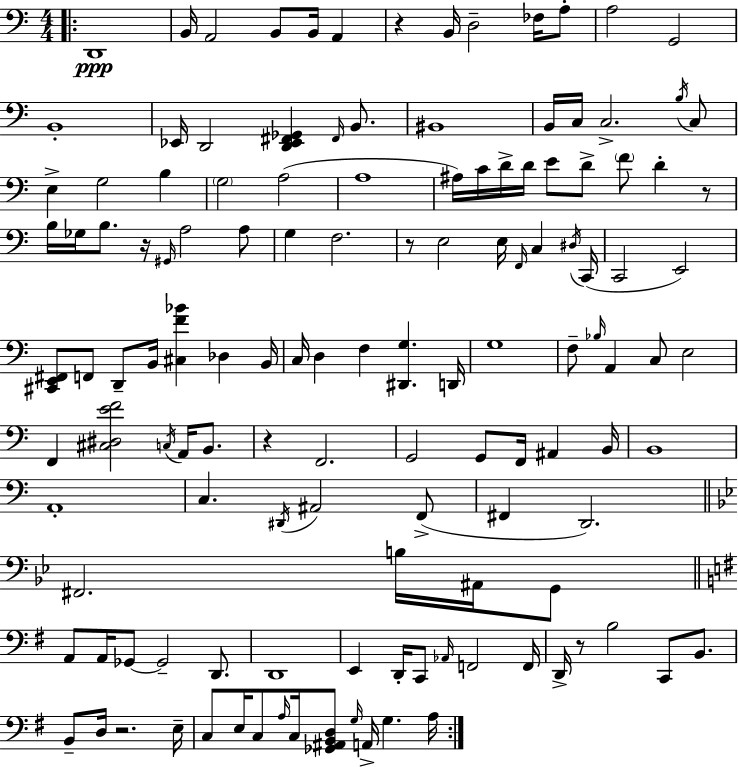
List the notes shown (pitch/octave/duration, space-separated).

D2/w B2/s A2/h B2/e B2/s A2/q R/q B2/s D3/h Fb3/s A3/e A3/h G2/h B2/w Eb2/s D2/h [D2,Eb2,F#2,Gb2]/q {F#2/s} B2/e. B#2/w B2/s C3/s C3/h. {B3/s} C3/e E3/q G3/h B3/q G3/h A3/h A3/w A#3/s C4/s D4/s D4/s E4/e D4/e F4/e D4/q R/e B3/s Gb3/s B3/e. R/s {G#2/s} A3/h A3/e G3/q F3/h. R/e E3/h E3/s {F2/s} C3/q {D#3/s} C2/s C2/h E2/h [C#2,E2,F#2]/e F2/e D2/e B2/s [C#3,F4,Bb4]/q Db3/q B2/s C3/s D3/q F3/q [D#2,G3]/q. D2/s G3/w F3/e {Bb3/s} A2/q C3/e E3/h F2/q [C#3,D#3,E4,F4]/h {C3/s} A2/s B2/e. R/q F2/h. G2/h G2/e F2/s A#2/q B2/s B2/w A2/w C3/q. {D#2/s} A#2/h F2/e F#2/q D2/h. F#2/h. B3/s A#2/s G2/e A2/e A2/s Gb2/e Gb2/h D2/e. D2/w E2/q D2/s C2/e {Ab2/s} F2/h F2/s D2/s R/e B3/h C2/e B2/e. B2/e D3/s R/h. E3/s C3/e E3/s C3/e {A3/s} C3/s [Gb2,A#2,B2,D3]/e {G3/s} A2/s G3/q. A3/s